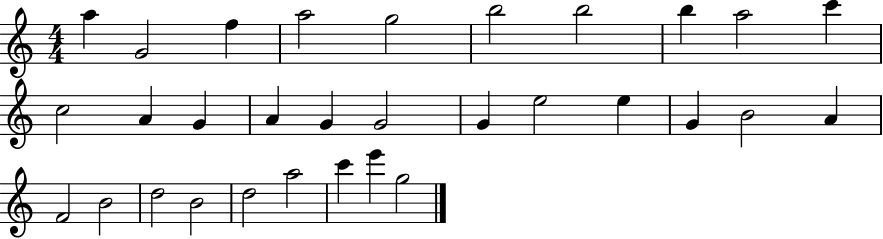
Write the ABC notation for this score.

X:1
T:
M:4/4
L:1/8
K:C
a2 G4 f2 | a4 g4 | b4 b4 | b2 a4 c'2 |
c4 A2 G2 | A2 G2 G4 | G2 e4 e2 | G2 B4 A2 |
F4 B4 | d4 B4 | d4 a4 | c'2 e'2 g4 |]